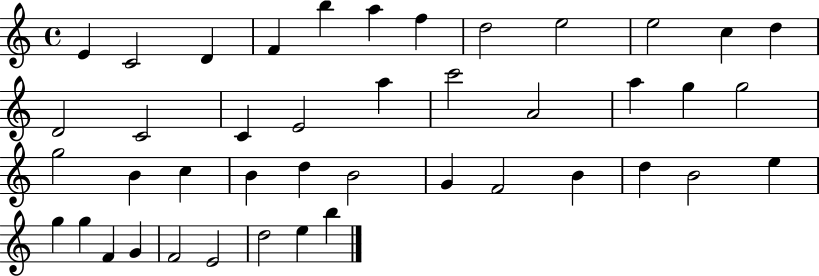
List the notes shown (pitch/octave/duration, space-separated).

E4/q C4/h D4/q F4/q B5/q A5/q F5/q D5/h E5/h E5/h C5/q D5/q D4/h C4/h C4/q E4/h A5/q C6/h A4/h A5/q G5/q G5/h G5/h B4/q C5/q B4/q D5/q B4/h G4/q F4/h B4/q D5/q B4/h E5/q G5/q G5/q F4/q G4/q F4/h E4/h D5/h E5/q B5/q